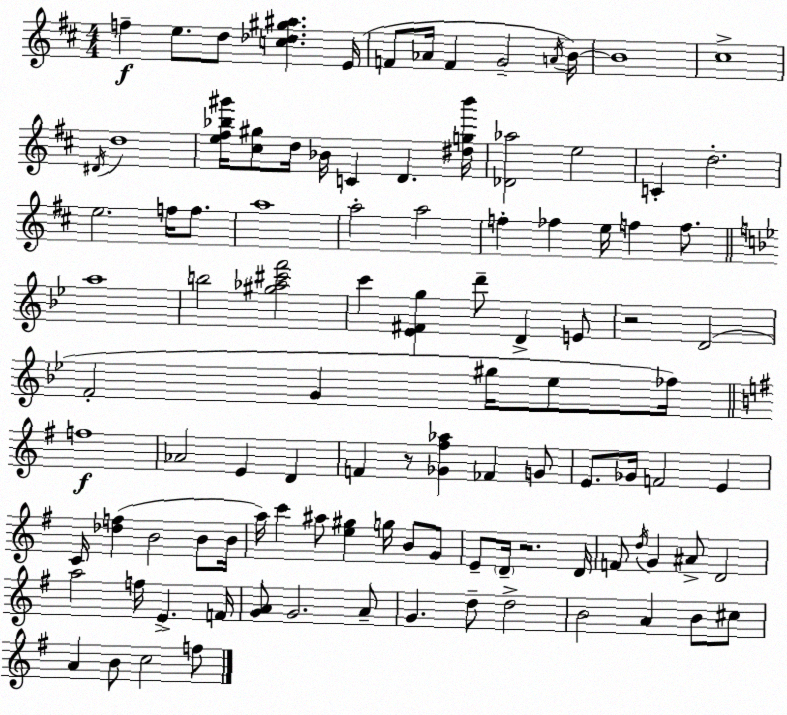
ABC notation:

X:1
T:
M:4/4
L:1/8
K:D
!f!!tenuto!=f2 e3/2 d [=c_d^g^a]3 (E/2 | =F _A/2 =F2 !tenuto!G4 {/=A/2} B/2-) | B8 | !accent!c8 |
{/^D/2} =d8 | [ef_b^g']/2 [c^g] d/2 _B/2 =C2 D3 [^d=g=b']/2 | [_D_a]4 e4 | .=C2 .d6 |
e6 =f/2 =f3/2 | a8 | .a4 a4 | .=f2 _f2 e/2 =f2 =f3/2 ||
K:Bb
a8 | =b4 [^g_a^c'f']4 | c'2 [E^Fg]2 !tenuto!d' !accent!D2 =E | z4 (D4 |
.F4 G2 ^g/2 e _f/2) ||
K:Em
!f!=f8 | _A4 E2 D2 | =F2 z [_G^f_a]2 _F2 =G | E3/2 _G/2 =F4 E2 |
C/2 ([_d=f]2 B4 B B/2 | a/2) c'2 ^a [e^g]2 =g/2 B =G | !tenuto!E !tenuto!D/2 z6 D/2 | =F {/d/2} G2 !accent!^A D4 |
a4 =f/2 !accent!E3 =F/2 | [GA] G6 !tenuto!A | G3 !tenuto!d !accent!d4 | B4 A2 B ^c |
A2 B c4 =f |]